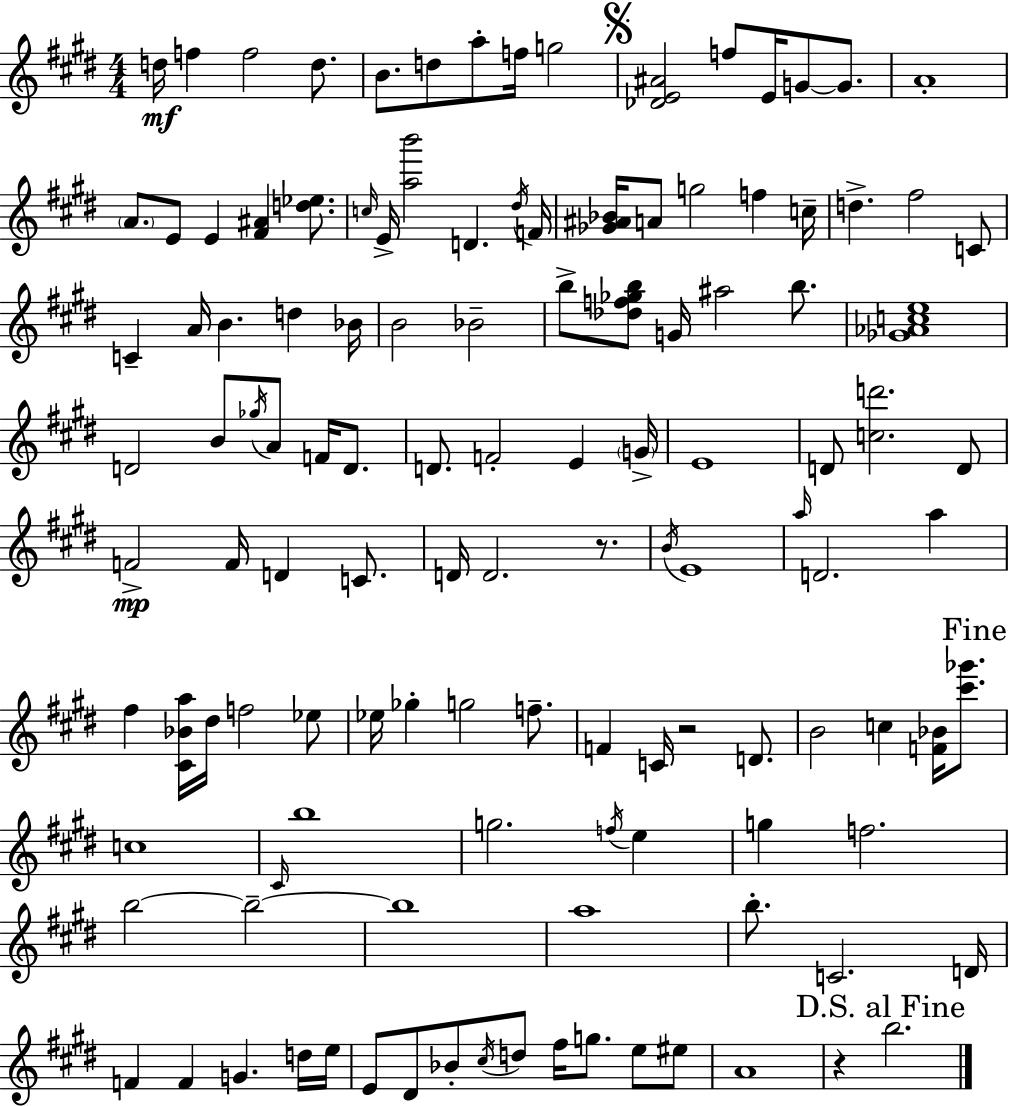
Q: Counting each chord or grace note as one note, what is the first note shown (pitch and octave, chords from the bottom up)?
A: D5